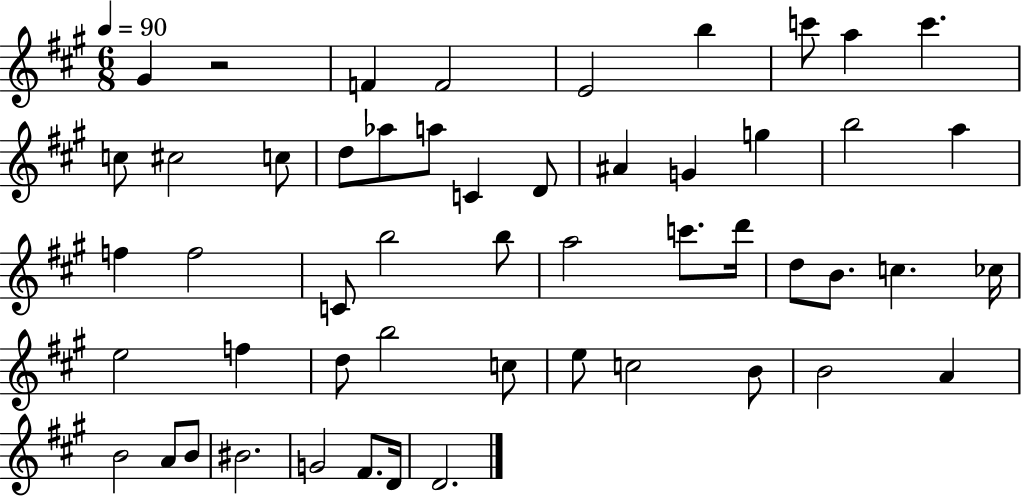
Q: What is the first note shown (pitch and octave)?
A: G#4